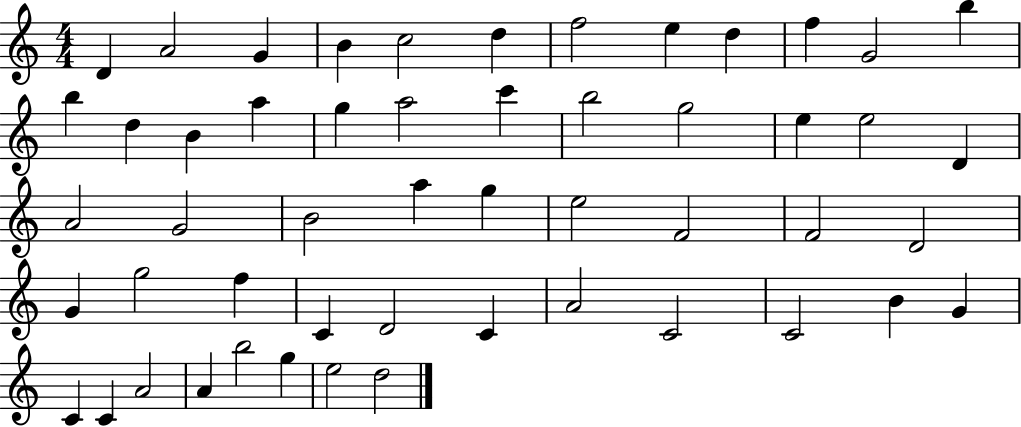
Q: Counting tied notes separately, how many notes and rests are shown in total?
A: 52